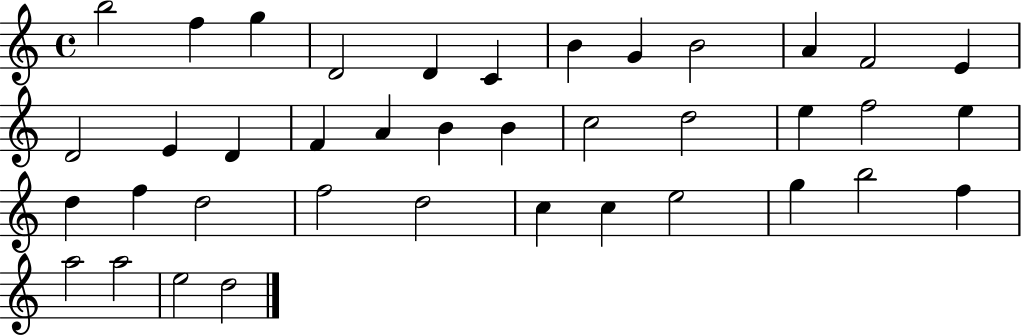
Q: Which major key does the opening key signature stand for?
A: C major